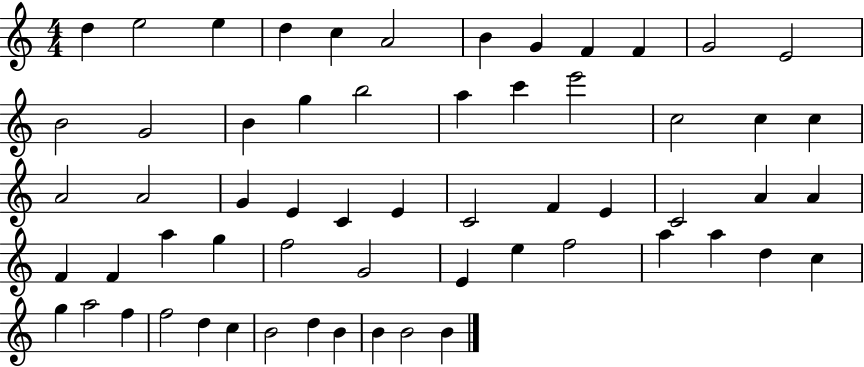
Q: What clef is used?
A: treble